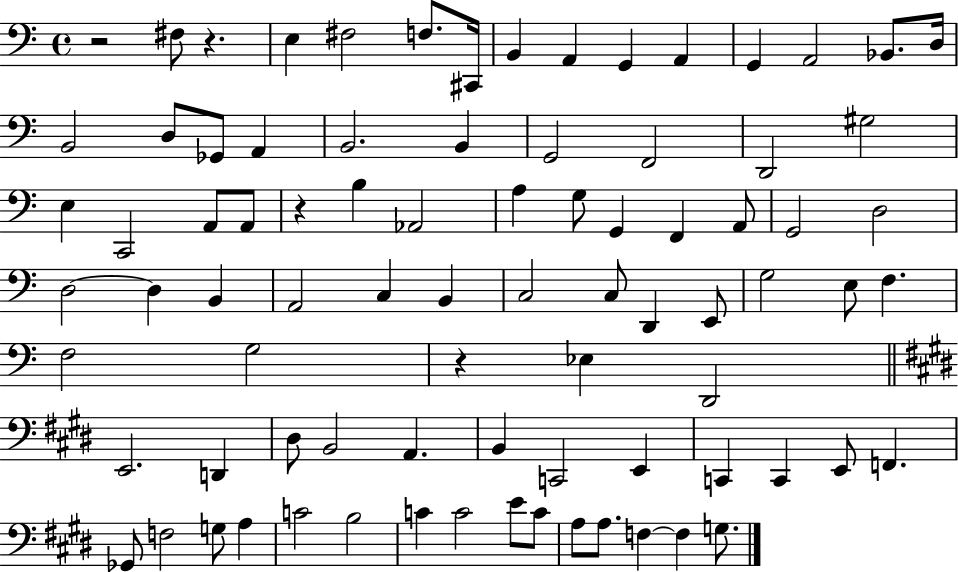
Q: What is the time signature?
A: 4/4